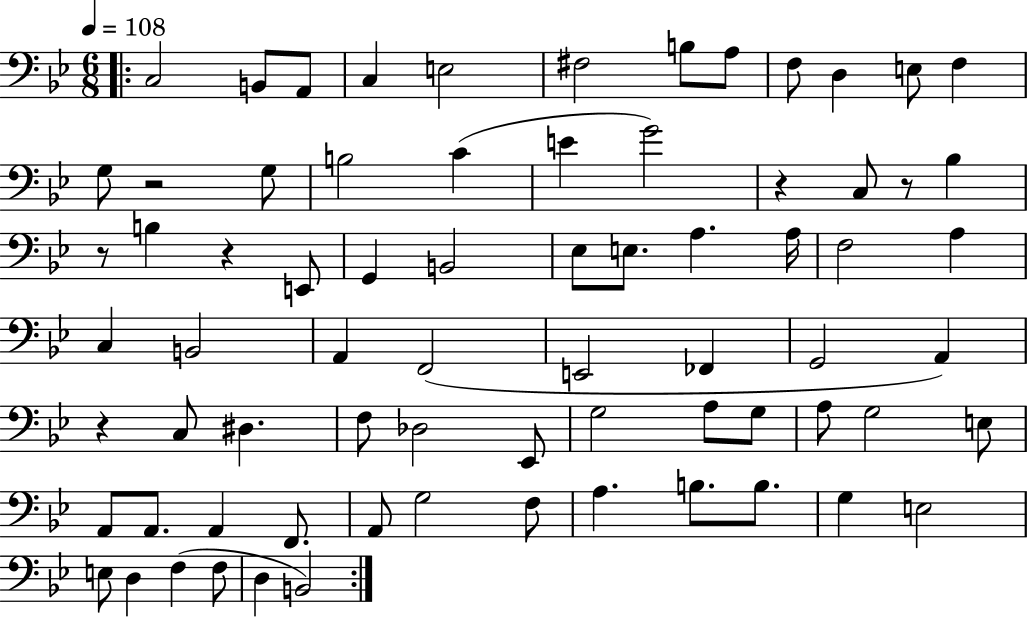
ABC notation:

X:1
T:
M:6/8
L:1/8
Q:1/4=108
K:Bb clef=bass
|: C,4 =B,, A,, | C,2 =E,4 | ^F,4 =B, A, | F, D,2 =E, F,2 |
G, z4 G, | =B,4 (C2 | =E2 G4) | z2 C, z B,2 |
z =B,2 z2 =E,, | G,,2 =B,,4 | E, =E,3/2 A,3 A,/2 | F,4 A,2 |
C,2 =B,,4 | A,,2 (F,,4 | =E,,4 _F,,2 | G,,4 A,,2) |
z2 C, ^D,3 | F, _D,4 E,, | G,4 A, G, | A, G,4 =E, |
A,, A,,3/2 A,,2 F,,3/2 | A,, G,4 F, | A,3 =B,3/2 =B,3/2 | G,2 =E,4 |
=E, D,2 (F,2 F, | D,2 =B,,4) :|